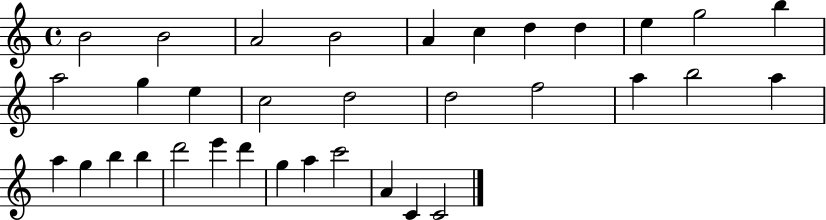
B4/h B4/h A4/h B4/h A4/q C5/q D5/q D5/q E5/q G5/h B5/q A5/h G5/q E5/q C5/h D5/h D5/h F5/h A5/q B5/h A5/q A5/q G5/q B5/q B5/q D6/h E6/q D6/q G5/q A5/q C6/h A4/q C4/q C4/h